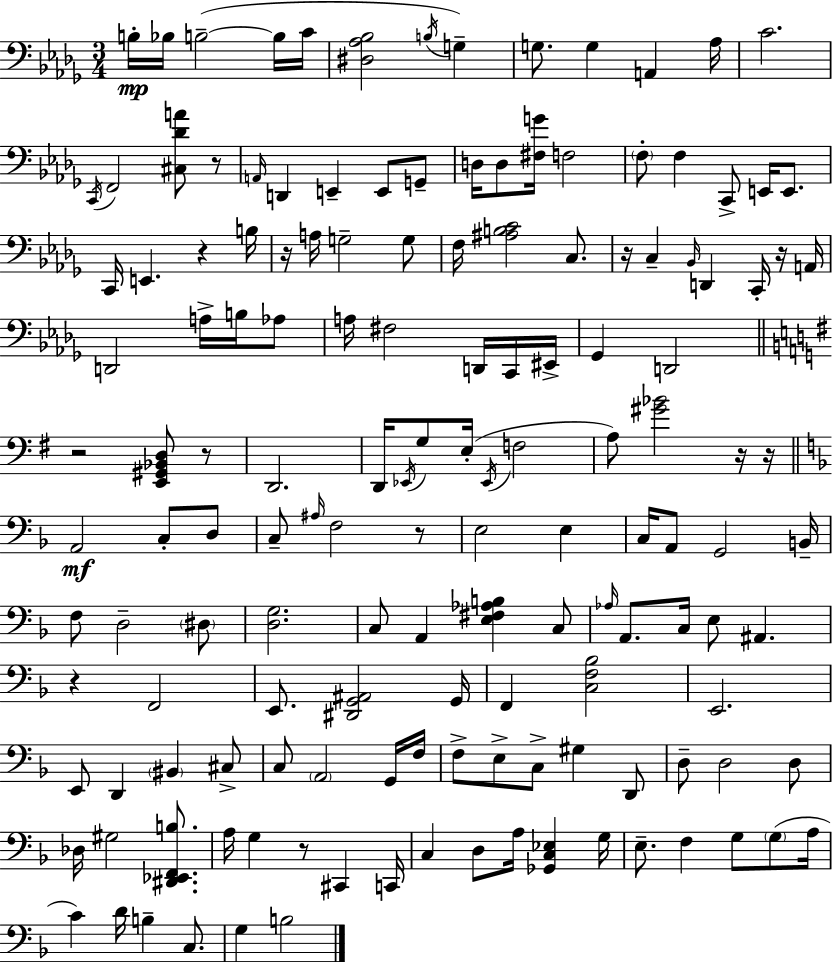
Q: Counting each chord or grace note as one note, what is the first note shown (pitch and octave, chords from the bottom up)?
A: B3